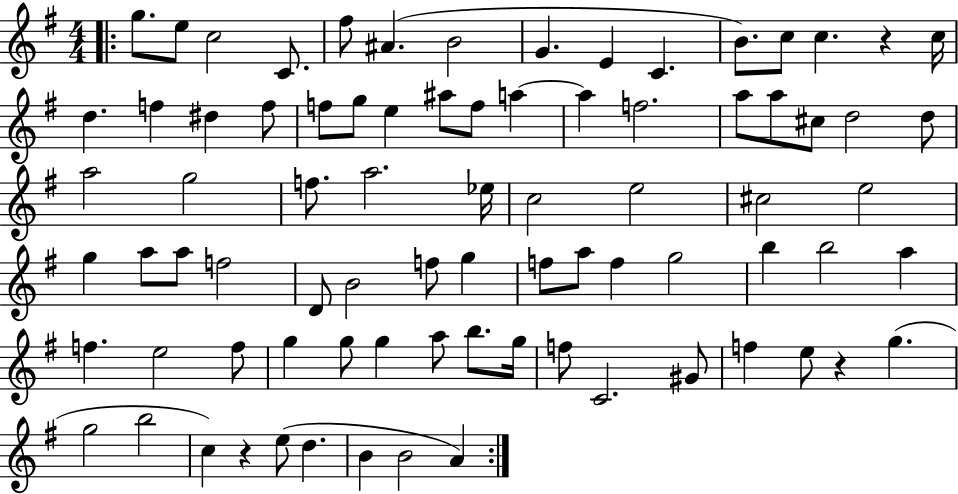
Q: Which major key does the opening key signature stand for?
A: G major